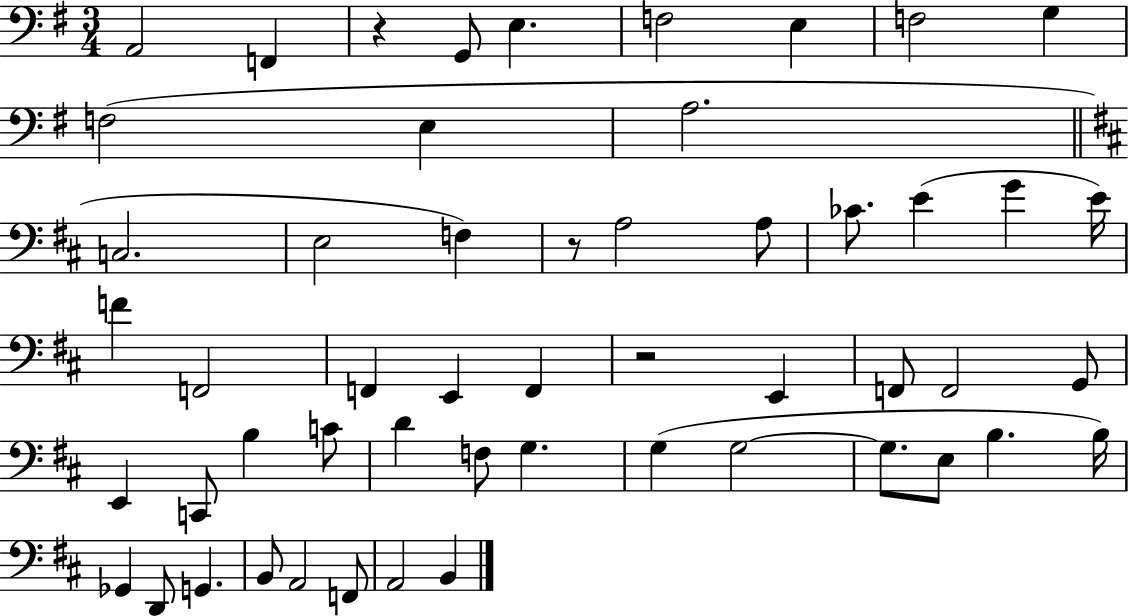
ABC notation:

X:1
T:
M:3/4
L:1/8
K:G clef=bass
A,,4 =F,,2 | z2 G,, E,3 | =F,4 E,2 | =F,4 G,2 |
(=F,4 E,2 | A,6 ||
K:D clef=bass
=C,6 | E,4 =F,2) | z A,4 A, | _C3/2 (E2 G2 E/2) |
=F2 =F,,4 | =F,,2 E,,2 =F,,2 | z4 E,,2 | =F,, =F,,4 G,, |
E,,2 =C,, B,2 =C | D2 =F, G,3 | (G,2 G,4- | G,3/2 E, B,3 B,/2) |
_G,,2 D,, =G,,3 | B,, A,,4 =F,, | A,,4 B,,2 |]